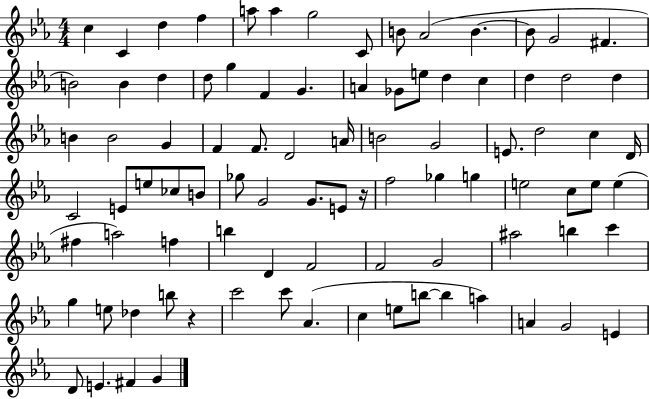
C5/q C4/q D5/q F5/q A5/e A5/q G5/h C4/e B4/e Ab4/h B4/q. B4/e G4/h F#4/q. B4/h B4/q D5/q D5/e G5/q F4/q G4/q. A4/q Gb4/e E5/e D5/q C5/q D5/q D5/h D5/q B4/q B4/h G4/q F4/q F4/e. D4/h A4/s B4/h G4/h E4/e. D5/h C5/q D4/s C4/h E4/e E5/e Cb5/e B4/e Gb5/e G4/h G4/e. E4/e R/s F5/h Gb5/q G5/q E5/h C5/e E5/e E5/q F#5/q A5/h F5/q B5/q D4/q F4/h F4/h G4/h A#5/h B5/q C6/q G5/q E5/e Db5/q B5/e R/q C6/h C6/e Ab4/q. C5/q E5/e B5/e B5/q A5/q A4/q G4/h E4/q D4/e E4/q. F#4/q G4/q